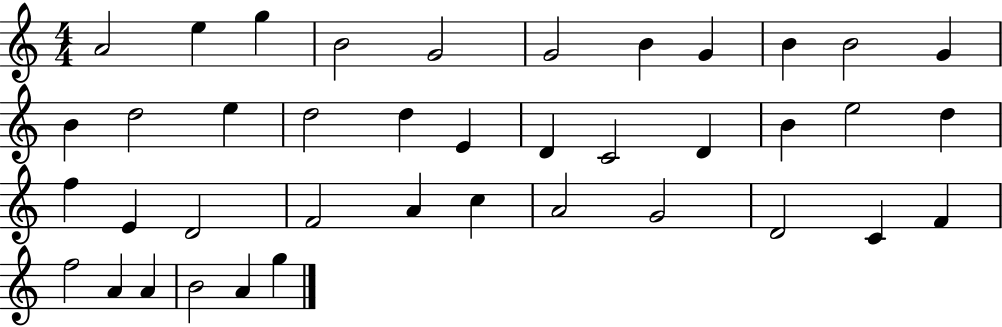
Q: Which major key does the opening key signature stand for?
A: C major